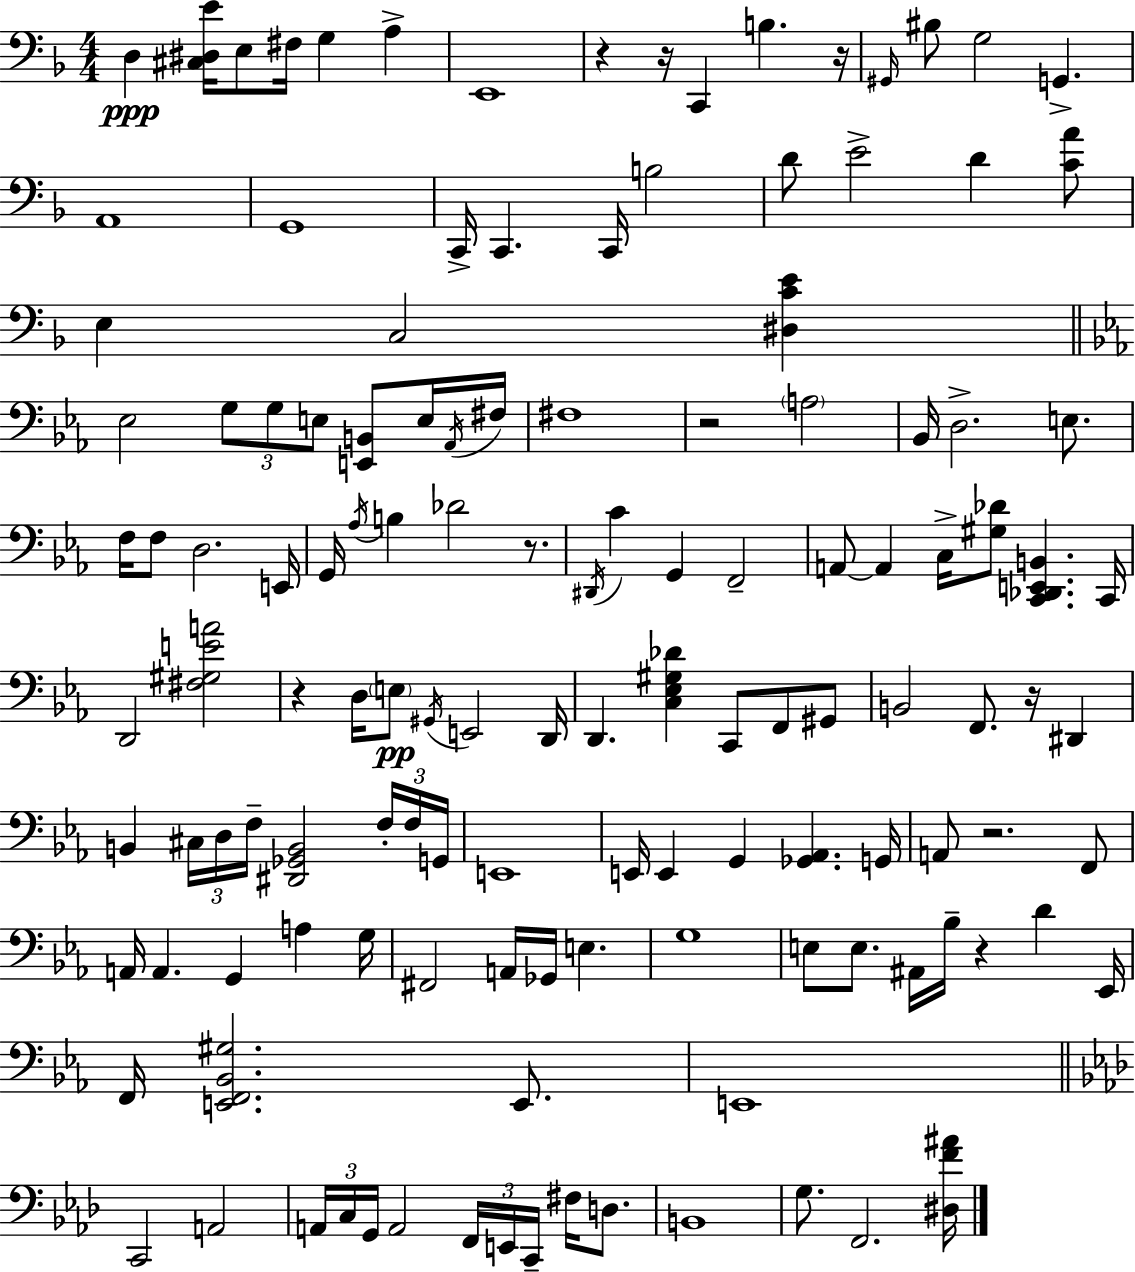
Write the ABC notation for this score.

X:1
T:
M:4/4
L:1/8
K:Dm clef=bass
!ppp!D,2 [^C,^D,E]/2 E, ^F,/2 G,2 !accent!A,2 | E,,8 | z2 z/2 C,,2 =B,3 z/2 | {^G,,/2} ^B, =G,4 !accent!=G,,3 |
A,,8 | G,,8 | !accent!C,,/2 C,,3 C,,/2 =B,4 | D !accent!E4 D2 [CA] |
E,2 C,4 [^D,CE]2 ||
K:Cm clef=bass
E,4 (3G, G, =E, [=E,,=B,,] =E,/2 {/A,,/2} ^F,/2 | ^F,8 | z4 =A,4 | B,,/2 !accent!D,6 =E,3/2 |
F,/2 F, D,6 =E,,/2 | G,,/2 {/A,/2} =B,2 _D4 z3/2 | {/^D,,/2} C2 G,,2 !tenuto!F,,4 | =A,,- =A,,2 !accent!C,/2 [^G,_D] [C,,_D,,=E,,=B,,]3 C,,/2 |
D,,4 [^F,^G,=E=A]4 | z2 D,/2 !pp!=E, {/^G,,/2} =E,,4 D,,/2 | D,,3 [C,E,^G,_D]2 C,, F,, ^G,, | =B,,4 F,,3/2 z/2 ^D,,2 |
=B,,2 (3^C,/2 D,/2 !tenuto!F,/2 [^D,,_G,,=B,,]4 (3.F,/2 F,/2 =G,,/2 | =E,,8 | =E,,/2 =E,,2 G,,2 [_G,,A,,]3 =G,,/2 | =A,, z6 F,, |
=A,,/2 =A,,3 G,,2 =A,2 G,/2 | ^F,,4 =A,,/2 _G,,/2 =E,3 | G,8 | =E, =E,3/2 ^A,,/2 !tenuto!B,/2 z2 D2 _E,,/2 |
F,,/2 [=E,,F,,B,,^G,]6 =E,,3/2 | =E,,8 ||
K:Fm clef=bass
C,,4 =A,,4 | (3=A,,/2 C,/2 G,,/2 =A,,4 (3F,,/2 =E,,/2 !tenuto!C,,/2 ^F,/2 =D,3/2 | =B,,8 | G,3/2 F,,6 [^D,F^A]/2 |]